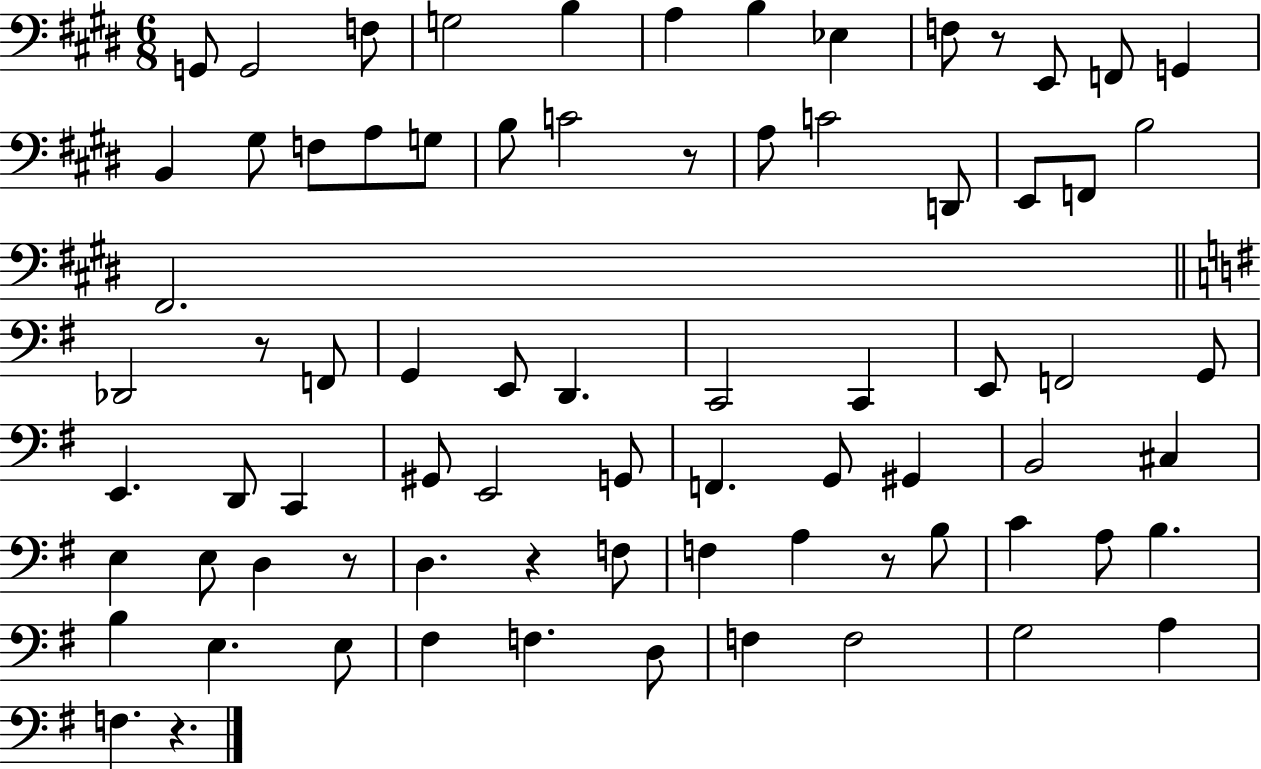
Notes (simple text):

G2/e G2/h F3/e G3/h B3/q A3/q B3/q Eb3/q F3/e R/e E2/e F2/e G2/q B2/q G#3/e F3/e A3/e G3/e B3/e C4/h R/e A3/e C4/h D2/e E2/e F2/e B3/h F#2/h. Db2/h R/e F2/e G2/q E2/e D2/q. C2/h C2/q E2/e F2/h G2/e E2/q. D2/e C2/q G#2/e E2/h G2/e F2/q. G2/e G#2/q B2/h C#3/q E3/q E3/e D3/q R/e D3/q. R/q F3/e F3/q A3/q R/e B3/e C4/q A3/e B3/q. B3/q E3/q. E3/e F#3/q F3/q. D3/e F3/q F3/h G3/h A3/q F3/q. R/q.